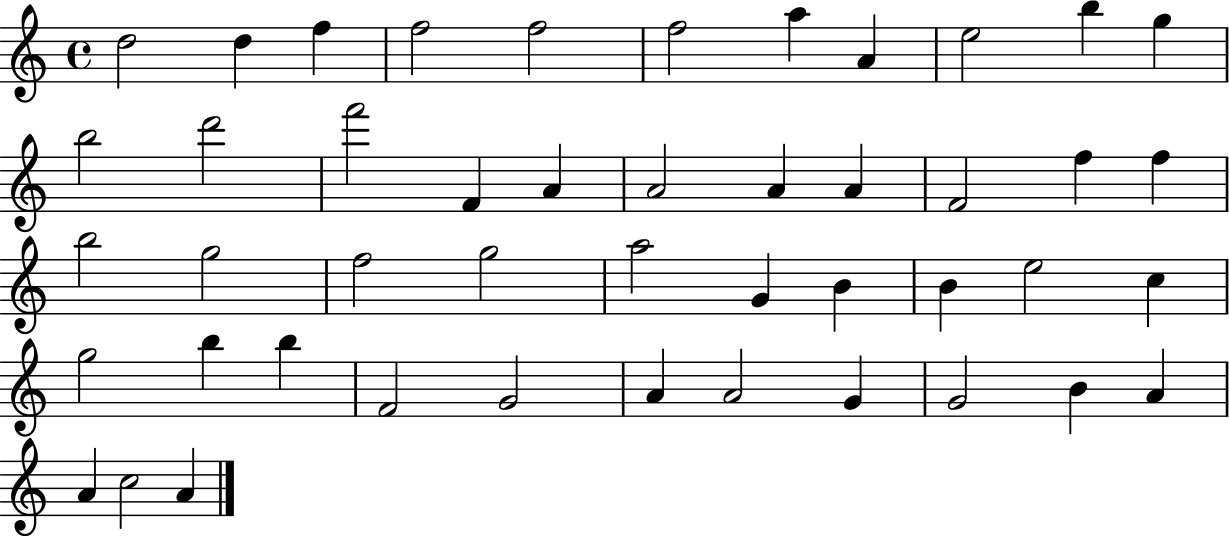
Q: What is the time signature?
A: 4/4